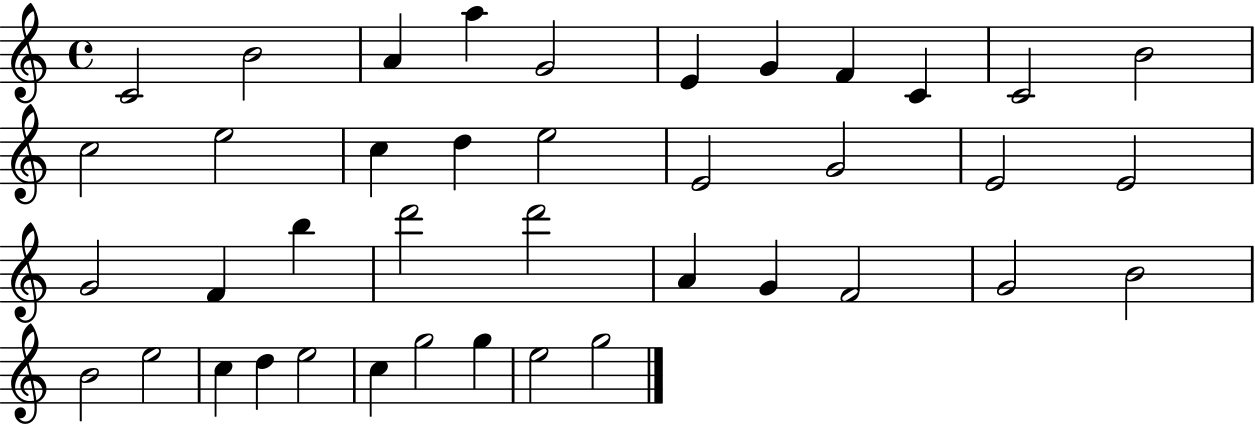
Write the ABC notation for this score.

X:1
T:
M:C
L:1/8
K:C
C4 B4 | A2 a2 G4 | E2 G2 F2 C2 | C4 B4 |
c4 e4 | c2 d2 e4 | E4 G4 | E4 E4 |
G4 F2 b2 | d'4 d'4 | A2 G2 F4 | G4 B4 |
B4 e4 | c2 d2 e4 | c2 g4 g2 | e4 g4 |]